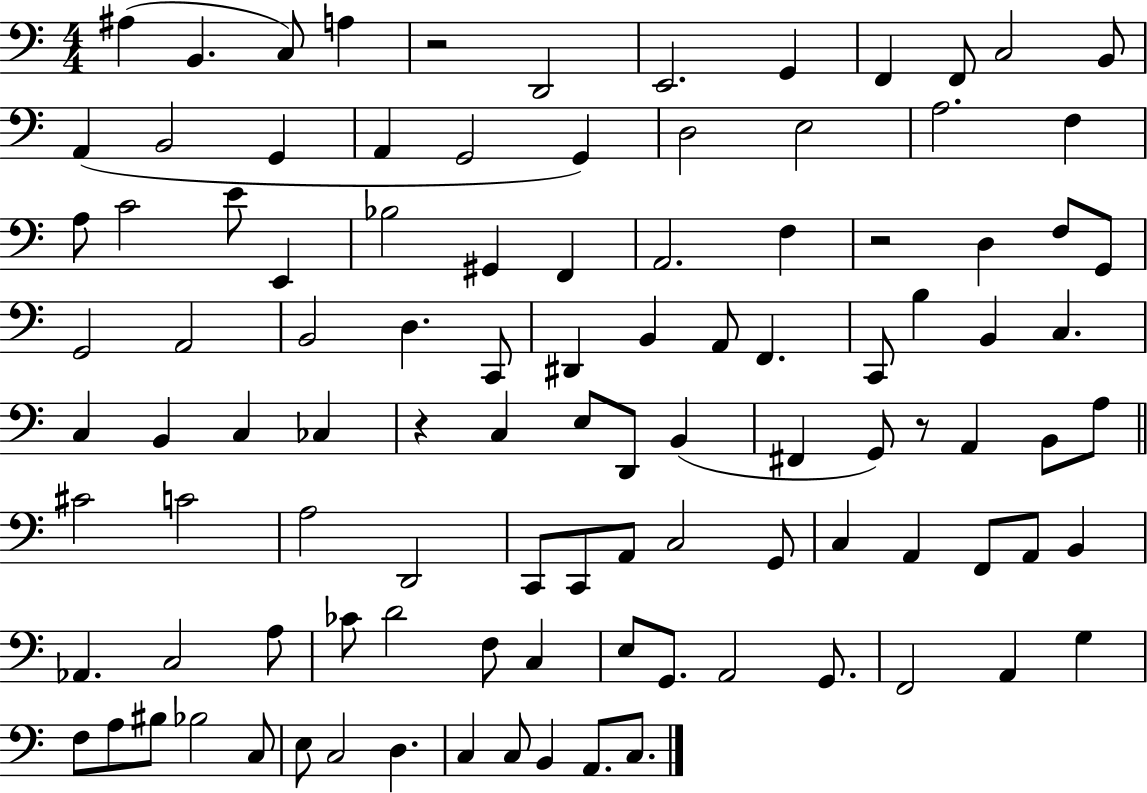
{
  \clef bass
  \numericTimeSignature
  \time 4/4
  \key c \major
  ais4( b,4. c8) a4 | r2 d,2 | e,2. g,4 | f,4 f,8 c2 b,8 | \break a,4( b,2 g,4 | a,4 g,2 g,4) | d2 e2 | a2. f4 | \break a8 c'2 e'8 e,4 | bes2 gis,4 f,4 | a,2. f4 | r2 d4 f8 g,8 | \break g,2 a,2 | b,2 d4. c,8 | dis,4 b,4 a,8 f,4. | c,8 b4 b,4 c4. | \break c4 b,4 c4 ces4 | r4 c4 e8 d,8 b,4( | fis,4 g,8) r8 a,4 b,8 a8 | \bar "||" \break \key c \major cis'2 c'2 | a2 d,2 | c,8 c,8 a,8 c2 g,8 | c4 a,4 f,8 a,8 b,4 | \break aes,4. c2 a8 | ces'8 d'2 f8 c4 | e8 g,8. a,2 g,8. | f,2 a,4 g4 | \break f8 a8 bis8 bes2 c8 | e8 c2 d4. | c4 c8 b,4 a,8. c8. | \bar "|."
}